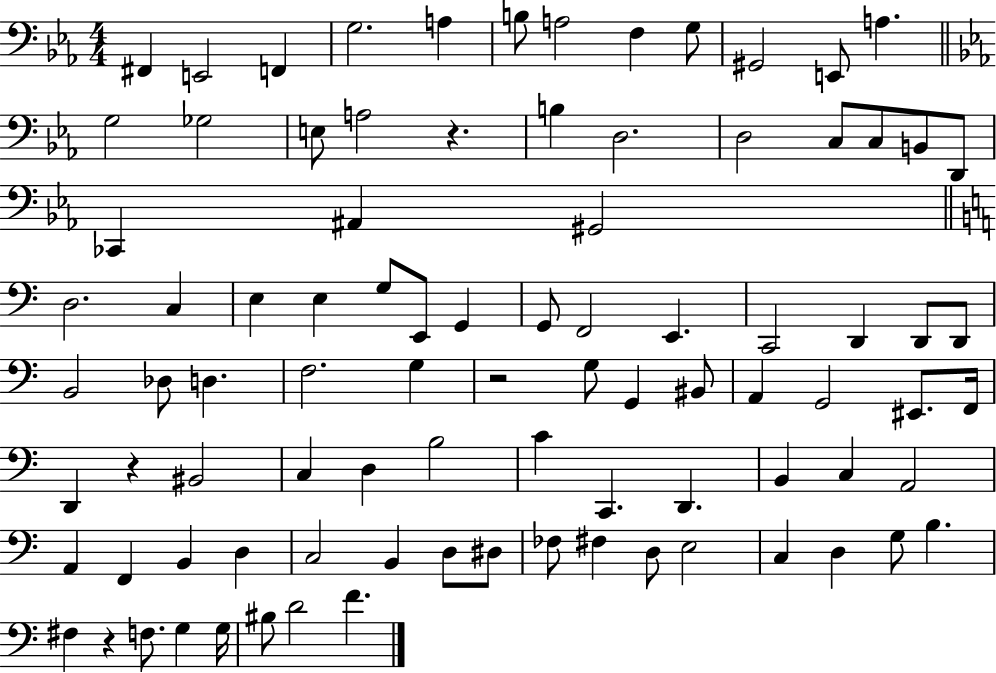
F#2/q E2/h F2/q G3/h. A3/q B3/e A3/h F3/q G3/e G#2/h E2/e A3/q. G3/h Gb3/h E3/e A3/h R/q. B3/q D3/h. D3/h C3/e C3/e B2/e D2/e Cb2/q A#2/q G#2/h D3/h. C3/q E3/q E3/q G3/e E2/e G2/q G2/e F2/h E2/q. C2/h D2/q D2/e D2/e B2/h Db3/e D3/q. F3/h. G3/q R/h G3/e G2/q B#2/e A2/q G2/h E#2/e. F2/s D2/q R/q B#2/h C3/q D3/q B3/h C4/q C2/q. D2/q. B2/q C3/q A2/h A2/q F2/q B2/q D3/q C3/h B2/q D3/e D#3/e Fb3/e F#3/q D3/e E3/h C3/q D3/q G3/e B3/q. F#3/q R/q F3/e. G3/q G3/s B#3/e D4/h F4/q.